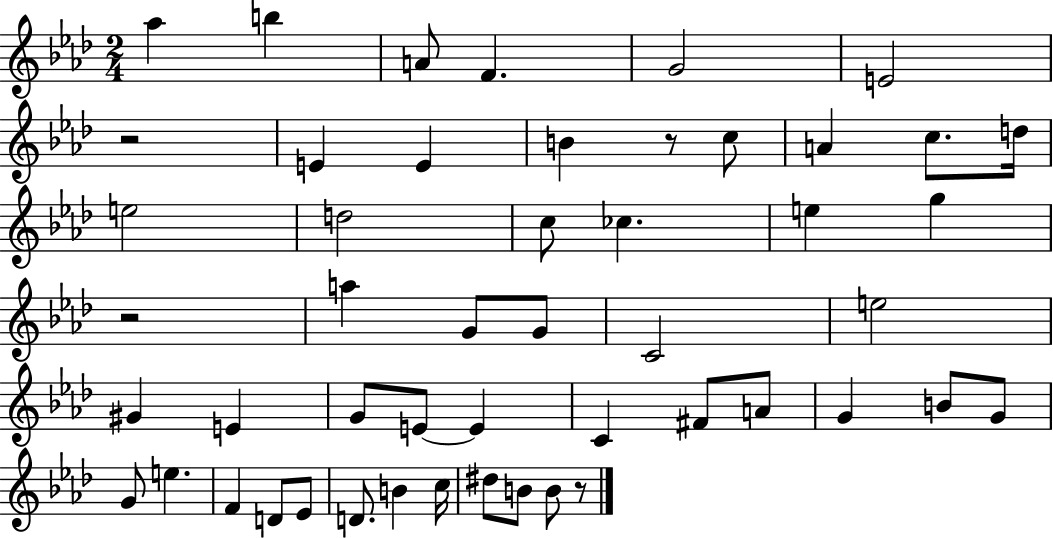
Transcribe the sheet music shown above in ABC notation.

X:1
T:
M:2/4
L:1/8
K:Ab
a2 =b2 | =A F3 | G4 | =E4 |
z4 | =E2 =E2 | =B2 z c | =A2 c3/2 =d/2 |
=e4 | =d4 | c _c3 | =e2 g2 |
z4 | =a2 G G | C4 | =e4 |
^G2 =E2 | G =E- =E2 | C2 ^F =A | G2 =B G |
G =e3 | F2 =D E | =D3/2 =B2 c/2 | ^d =B =B z |]